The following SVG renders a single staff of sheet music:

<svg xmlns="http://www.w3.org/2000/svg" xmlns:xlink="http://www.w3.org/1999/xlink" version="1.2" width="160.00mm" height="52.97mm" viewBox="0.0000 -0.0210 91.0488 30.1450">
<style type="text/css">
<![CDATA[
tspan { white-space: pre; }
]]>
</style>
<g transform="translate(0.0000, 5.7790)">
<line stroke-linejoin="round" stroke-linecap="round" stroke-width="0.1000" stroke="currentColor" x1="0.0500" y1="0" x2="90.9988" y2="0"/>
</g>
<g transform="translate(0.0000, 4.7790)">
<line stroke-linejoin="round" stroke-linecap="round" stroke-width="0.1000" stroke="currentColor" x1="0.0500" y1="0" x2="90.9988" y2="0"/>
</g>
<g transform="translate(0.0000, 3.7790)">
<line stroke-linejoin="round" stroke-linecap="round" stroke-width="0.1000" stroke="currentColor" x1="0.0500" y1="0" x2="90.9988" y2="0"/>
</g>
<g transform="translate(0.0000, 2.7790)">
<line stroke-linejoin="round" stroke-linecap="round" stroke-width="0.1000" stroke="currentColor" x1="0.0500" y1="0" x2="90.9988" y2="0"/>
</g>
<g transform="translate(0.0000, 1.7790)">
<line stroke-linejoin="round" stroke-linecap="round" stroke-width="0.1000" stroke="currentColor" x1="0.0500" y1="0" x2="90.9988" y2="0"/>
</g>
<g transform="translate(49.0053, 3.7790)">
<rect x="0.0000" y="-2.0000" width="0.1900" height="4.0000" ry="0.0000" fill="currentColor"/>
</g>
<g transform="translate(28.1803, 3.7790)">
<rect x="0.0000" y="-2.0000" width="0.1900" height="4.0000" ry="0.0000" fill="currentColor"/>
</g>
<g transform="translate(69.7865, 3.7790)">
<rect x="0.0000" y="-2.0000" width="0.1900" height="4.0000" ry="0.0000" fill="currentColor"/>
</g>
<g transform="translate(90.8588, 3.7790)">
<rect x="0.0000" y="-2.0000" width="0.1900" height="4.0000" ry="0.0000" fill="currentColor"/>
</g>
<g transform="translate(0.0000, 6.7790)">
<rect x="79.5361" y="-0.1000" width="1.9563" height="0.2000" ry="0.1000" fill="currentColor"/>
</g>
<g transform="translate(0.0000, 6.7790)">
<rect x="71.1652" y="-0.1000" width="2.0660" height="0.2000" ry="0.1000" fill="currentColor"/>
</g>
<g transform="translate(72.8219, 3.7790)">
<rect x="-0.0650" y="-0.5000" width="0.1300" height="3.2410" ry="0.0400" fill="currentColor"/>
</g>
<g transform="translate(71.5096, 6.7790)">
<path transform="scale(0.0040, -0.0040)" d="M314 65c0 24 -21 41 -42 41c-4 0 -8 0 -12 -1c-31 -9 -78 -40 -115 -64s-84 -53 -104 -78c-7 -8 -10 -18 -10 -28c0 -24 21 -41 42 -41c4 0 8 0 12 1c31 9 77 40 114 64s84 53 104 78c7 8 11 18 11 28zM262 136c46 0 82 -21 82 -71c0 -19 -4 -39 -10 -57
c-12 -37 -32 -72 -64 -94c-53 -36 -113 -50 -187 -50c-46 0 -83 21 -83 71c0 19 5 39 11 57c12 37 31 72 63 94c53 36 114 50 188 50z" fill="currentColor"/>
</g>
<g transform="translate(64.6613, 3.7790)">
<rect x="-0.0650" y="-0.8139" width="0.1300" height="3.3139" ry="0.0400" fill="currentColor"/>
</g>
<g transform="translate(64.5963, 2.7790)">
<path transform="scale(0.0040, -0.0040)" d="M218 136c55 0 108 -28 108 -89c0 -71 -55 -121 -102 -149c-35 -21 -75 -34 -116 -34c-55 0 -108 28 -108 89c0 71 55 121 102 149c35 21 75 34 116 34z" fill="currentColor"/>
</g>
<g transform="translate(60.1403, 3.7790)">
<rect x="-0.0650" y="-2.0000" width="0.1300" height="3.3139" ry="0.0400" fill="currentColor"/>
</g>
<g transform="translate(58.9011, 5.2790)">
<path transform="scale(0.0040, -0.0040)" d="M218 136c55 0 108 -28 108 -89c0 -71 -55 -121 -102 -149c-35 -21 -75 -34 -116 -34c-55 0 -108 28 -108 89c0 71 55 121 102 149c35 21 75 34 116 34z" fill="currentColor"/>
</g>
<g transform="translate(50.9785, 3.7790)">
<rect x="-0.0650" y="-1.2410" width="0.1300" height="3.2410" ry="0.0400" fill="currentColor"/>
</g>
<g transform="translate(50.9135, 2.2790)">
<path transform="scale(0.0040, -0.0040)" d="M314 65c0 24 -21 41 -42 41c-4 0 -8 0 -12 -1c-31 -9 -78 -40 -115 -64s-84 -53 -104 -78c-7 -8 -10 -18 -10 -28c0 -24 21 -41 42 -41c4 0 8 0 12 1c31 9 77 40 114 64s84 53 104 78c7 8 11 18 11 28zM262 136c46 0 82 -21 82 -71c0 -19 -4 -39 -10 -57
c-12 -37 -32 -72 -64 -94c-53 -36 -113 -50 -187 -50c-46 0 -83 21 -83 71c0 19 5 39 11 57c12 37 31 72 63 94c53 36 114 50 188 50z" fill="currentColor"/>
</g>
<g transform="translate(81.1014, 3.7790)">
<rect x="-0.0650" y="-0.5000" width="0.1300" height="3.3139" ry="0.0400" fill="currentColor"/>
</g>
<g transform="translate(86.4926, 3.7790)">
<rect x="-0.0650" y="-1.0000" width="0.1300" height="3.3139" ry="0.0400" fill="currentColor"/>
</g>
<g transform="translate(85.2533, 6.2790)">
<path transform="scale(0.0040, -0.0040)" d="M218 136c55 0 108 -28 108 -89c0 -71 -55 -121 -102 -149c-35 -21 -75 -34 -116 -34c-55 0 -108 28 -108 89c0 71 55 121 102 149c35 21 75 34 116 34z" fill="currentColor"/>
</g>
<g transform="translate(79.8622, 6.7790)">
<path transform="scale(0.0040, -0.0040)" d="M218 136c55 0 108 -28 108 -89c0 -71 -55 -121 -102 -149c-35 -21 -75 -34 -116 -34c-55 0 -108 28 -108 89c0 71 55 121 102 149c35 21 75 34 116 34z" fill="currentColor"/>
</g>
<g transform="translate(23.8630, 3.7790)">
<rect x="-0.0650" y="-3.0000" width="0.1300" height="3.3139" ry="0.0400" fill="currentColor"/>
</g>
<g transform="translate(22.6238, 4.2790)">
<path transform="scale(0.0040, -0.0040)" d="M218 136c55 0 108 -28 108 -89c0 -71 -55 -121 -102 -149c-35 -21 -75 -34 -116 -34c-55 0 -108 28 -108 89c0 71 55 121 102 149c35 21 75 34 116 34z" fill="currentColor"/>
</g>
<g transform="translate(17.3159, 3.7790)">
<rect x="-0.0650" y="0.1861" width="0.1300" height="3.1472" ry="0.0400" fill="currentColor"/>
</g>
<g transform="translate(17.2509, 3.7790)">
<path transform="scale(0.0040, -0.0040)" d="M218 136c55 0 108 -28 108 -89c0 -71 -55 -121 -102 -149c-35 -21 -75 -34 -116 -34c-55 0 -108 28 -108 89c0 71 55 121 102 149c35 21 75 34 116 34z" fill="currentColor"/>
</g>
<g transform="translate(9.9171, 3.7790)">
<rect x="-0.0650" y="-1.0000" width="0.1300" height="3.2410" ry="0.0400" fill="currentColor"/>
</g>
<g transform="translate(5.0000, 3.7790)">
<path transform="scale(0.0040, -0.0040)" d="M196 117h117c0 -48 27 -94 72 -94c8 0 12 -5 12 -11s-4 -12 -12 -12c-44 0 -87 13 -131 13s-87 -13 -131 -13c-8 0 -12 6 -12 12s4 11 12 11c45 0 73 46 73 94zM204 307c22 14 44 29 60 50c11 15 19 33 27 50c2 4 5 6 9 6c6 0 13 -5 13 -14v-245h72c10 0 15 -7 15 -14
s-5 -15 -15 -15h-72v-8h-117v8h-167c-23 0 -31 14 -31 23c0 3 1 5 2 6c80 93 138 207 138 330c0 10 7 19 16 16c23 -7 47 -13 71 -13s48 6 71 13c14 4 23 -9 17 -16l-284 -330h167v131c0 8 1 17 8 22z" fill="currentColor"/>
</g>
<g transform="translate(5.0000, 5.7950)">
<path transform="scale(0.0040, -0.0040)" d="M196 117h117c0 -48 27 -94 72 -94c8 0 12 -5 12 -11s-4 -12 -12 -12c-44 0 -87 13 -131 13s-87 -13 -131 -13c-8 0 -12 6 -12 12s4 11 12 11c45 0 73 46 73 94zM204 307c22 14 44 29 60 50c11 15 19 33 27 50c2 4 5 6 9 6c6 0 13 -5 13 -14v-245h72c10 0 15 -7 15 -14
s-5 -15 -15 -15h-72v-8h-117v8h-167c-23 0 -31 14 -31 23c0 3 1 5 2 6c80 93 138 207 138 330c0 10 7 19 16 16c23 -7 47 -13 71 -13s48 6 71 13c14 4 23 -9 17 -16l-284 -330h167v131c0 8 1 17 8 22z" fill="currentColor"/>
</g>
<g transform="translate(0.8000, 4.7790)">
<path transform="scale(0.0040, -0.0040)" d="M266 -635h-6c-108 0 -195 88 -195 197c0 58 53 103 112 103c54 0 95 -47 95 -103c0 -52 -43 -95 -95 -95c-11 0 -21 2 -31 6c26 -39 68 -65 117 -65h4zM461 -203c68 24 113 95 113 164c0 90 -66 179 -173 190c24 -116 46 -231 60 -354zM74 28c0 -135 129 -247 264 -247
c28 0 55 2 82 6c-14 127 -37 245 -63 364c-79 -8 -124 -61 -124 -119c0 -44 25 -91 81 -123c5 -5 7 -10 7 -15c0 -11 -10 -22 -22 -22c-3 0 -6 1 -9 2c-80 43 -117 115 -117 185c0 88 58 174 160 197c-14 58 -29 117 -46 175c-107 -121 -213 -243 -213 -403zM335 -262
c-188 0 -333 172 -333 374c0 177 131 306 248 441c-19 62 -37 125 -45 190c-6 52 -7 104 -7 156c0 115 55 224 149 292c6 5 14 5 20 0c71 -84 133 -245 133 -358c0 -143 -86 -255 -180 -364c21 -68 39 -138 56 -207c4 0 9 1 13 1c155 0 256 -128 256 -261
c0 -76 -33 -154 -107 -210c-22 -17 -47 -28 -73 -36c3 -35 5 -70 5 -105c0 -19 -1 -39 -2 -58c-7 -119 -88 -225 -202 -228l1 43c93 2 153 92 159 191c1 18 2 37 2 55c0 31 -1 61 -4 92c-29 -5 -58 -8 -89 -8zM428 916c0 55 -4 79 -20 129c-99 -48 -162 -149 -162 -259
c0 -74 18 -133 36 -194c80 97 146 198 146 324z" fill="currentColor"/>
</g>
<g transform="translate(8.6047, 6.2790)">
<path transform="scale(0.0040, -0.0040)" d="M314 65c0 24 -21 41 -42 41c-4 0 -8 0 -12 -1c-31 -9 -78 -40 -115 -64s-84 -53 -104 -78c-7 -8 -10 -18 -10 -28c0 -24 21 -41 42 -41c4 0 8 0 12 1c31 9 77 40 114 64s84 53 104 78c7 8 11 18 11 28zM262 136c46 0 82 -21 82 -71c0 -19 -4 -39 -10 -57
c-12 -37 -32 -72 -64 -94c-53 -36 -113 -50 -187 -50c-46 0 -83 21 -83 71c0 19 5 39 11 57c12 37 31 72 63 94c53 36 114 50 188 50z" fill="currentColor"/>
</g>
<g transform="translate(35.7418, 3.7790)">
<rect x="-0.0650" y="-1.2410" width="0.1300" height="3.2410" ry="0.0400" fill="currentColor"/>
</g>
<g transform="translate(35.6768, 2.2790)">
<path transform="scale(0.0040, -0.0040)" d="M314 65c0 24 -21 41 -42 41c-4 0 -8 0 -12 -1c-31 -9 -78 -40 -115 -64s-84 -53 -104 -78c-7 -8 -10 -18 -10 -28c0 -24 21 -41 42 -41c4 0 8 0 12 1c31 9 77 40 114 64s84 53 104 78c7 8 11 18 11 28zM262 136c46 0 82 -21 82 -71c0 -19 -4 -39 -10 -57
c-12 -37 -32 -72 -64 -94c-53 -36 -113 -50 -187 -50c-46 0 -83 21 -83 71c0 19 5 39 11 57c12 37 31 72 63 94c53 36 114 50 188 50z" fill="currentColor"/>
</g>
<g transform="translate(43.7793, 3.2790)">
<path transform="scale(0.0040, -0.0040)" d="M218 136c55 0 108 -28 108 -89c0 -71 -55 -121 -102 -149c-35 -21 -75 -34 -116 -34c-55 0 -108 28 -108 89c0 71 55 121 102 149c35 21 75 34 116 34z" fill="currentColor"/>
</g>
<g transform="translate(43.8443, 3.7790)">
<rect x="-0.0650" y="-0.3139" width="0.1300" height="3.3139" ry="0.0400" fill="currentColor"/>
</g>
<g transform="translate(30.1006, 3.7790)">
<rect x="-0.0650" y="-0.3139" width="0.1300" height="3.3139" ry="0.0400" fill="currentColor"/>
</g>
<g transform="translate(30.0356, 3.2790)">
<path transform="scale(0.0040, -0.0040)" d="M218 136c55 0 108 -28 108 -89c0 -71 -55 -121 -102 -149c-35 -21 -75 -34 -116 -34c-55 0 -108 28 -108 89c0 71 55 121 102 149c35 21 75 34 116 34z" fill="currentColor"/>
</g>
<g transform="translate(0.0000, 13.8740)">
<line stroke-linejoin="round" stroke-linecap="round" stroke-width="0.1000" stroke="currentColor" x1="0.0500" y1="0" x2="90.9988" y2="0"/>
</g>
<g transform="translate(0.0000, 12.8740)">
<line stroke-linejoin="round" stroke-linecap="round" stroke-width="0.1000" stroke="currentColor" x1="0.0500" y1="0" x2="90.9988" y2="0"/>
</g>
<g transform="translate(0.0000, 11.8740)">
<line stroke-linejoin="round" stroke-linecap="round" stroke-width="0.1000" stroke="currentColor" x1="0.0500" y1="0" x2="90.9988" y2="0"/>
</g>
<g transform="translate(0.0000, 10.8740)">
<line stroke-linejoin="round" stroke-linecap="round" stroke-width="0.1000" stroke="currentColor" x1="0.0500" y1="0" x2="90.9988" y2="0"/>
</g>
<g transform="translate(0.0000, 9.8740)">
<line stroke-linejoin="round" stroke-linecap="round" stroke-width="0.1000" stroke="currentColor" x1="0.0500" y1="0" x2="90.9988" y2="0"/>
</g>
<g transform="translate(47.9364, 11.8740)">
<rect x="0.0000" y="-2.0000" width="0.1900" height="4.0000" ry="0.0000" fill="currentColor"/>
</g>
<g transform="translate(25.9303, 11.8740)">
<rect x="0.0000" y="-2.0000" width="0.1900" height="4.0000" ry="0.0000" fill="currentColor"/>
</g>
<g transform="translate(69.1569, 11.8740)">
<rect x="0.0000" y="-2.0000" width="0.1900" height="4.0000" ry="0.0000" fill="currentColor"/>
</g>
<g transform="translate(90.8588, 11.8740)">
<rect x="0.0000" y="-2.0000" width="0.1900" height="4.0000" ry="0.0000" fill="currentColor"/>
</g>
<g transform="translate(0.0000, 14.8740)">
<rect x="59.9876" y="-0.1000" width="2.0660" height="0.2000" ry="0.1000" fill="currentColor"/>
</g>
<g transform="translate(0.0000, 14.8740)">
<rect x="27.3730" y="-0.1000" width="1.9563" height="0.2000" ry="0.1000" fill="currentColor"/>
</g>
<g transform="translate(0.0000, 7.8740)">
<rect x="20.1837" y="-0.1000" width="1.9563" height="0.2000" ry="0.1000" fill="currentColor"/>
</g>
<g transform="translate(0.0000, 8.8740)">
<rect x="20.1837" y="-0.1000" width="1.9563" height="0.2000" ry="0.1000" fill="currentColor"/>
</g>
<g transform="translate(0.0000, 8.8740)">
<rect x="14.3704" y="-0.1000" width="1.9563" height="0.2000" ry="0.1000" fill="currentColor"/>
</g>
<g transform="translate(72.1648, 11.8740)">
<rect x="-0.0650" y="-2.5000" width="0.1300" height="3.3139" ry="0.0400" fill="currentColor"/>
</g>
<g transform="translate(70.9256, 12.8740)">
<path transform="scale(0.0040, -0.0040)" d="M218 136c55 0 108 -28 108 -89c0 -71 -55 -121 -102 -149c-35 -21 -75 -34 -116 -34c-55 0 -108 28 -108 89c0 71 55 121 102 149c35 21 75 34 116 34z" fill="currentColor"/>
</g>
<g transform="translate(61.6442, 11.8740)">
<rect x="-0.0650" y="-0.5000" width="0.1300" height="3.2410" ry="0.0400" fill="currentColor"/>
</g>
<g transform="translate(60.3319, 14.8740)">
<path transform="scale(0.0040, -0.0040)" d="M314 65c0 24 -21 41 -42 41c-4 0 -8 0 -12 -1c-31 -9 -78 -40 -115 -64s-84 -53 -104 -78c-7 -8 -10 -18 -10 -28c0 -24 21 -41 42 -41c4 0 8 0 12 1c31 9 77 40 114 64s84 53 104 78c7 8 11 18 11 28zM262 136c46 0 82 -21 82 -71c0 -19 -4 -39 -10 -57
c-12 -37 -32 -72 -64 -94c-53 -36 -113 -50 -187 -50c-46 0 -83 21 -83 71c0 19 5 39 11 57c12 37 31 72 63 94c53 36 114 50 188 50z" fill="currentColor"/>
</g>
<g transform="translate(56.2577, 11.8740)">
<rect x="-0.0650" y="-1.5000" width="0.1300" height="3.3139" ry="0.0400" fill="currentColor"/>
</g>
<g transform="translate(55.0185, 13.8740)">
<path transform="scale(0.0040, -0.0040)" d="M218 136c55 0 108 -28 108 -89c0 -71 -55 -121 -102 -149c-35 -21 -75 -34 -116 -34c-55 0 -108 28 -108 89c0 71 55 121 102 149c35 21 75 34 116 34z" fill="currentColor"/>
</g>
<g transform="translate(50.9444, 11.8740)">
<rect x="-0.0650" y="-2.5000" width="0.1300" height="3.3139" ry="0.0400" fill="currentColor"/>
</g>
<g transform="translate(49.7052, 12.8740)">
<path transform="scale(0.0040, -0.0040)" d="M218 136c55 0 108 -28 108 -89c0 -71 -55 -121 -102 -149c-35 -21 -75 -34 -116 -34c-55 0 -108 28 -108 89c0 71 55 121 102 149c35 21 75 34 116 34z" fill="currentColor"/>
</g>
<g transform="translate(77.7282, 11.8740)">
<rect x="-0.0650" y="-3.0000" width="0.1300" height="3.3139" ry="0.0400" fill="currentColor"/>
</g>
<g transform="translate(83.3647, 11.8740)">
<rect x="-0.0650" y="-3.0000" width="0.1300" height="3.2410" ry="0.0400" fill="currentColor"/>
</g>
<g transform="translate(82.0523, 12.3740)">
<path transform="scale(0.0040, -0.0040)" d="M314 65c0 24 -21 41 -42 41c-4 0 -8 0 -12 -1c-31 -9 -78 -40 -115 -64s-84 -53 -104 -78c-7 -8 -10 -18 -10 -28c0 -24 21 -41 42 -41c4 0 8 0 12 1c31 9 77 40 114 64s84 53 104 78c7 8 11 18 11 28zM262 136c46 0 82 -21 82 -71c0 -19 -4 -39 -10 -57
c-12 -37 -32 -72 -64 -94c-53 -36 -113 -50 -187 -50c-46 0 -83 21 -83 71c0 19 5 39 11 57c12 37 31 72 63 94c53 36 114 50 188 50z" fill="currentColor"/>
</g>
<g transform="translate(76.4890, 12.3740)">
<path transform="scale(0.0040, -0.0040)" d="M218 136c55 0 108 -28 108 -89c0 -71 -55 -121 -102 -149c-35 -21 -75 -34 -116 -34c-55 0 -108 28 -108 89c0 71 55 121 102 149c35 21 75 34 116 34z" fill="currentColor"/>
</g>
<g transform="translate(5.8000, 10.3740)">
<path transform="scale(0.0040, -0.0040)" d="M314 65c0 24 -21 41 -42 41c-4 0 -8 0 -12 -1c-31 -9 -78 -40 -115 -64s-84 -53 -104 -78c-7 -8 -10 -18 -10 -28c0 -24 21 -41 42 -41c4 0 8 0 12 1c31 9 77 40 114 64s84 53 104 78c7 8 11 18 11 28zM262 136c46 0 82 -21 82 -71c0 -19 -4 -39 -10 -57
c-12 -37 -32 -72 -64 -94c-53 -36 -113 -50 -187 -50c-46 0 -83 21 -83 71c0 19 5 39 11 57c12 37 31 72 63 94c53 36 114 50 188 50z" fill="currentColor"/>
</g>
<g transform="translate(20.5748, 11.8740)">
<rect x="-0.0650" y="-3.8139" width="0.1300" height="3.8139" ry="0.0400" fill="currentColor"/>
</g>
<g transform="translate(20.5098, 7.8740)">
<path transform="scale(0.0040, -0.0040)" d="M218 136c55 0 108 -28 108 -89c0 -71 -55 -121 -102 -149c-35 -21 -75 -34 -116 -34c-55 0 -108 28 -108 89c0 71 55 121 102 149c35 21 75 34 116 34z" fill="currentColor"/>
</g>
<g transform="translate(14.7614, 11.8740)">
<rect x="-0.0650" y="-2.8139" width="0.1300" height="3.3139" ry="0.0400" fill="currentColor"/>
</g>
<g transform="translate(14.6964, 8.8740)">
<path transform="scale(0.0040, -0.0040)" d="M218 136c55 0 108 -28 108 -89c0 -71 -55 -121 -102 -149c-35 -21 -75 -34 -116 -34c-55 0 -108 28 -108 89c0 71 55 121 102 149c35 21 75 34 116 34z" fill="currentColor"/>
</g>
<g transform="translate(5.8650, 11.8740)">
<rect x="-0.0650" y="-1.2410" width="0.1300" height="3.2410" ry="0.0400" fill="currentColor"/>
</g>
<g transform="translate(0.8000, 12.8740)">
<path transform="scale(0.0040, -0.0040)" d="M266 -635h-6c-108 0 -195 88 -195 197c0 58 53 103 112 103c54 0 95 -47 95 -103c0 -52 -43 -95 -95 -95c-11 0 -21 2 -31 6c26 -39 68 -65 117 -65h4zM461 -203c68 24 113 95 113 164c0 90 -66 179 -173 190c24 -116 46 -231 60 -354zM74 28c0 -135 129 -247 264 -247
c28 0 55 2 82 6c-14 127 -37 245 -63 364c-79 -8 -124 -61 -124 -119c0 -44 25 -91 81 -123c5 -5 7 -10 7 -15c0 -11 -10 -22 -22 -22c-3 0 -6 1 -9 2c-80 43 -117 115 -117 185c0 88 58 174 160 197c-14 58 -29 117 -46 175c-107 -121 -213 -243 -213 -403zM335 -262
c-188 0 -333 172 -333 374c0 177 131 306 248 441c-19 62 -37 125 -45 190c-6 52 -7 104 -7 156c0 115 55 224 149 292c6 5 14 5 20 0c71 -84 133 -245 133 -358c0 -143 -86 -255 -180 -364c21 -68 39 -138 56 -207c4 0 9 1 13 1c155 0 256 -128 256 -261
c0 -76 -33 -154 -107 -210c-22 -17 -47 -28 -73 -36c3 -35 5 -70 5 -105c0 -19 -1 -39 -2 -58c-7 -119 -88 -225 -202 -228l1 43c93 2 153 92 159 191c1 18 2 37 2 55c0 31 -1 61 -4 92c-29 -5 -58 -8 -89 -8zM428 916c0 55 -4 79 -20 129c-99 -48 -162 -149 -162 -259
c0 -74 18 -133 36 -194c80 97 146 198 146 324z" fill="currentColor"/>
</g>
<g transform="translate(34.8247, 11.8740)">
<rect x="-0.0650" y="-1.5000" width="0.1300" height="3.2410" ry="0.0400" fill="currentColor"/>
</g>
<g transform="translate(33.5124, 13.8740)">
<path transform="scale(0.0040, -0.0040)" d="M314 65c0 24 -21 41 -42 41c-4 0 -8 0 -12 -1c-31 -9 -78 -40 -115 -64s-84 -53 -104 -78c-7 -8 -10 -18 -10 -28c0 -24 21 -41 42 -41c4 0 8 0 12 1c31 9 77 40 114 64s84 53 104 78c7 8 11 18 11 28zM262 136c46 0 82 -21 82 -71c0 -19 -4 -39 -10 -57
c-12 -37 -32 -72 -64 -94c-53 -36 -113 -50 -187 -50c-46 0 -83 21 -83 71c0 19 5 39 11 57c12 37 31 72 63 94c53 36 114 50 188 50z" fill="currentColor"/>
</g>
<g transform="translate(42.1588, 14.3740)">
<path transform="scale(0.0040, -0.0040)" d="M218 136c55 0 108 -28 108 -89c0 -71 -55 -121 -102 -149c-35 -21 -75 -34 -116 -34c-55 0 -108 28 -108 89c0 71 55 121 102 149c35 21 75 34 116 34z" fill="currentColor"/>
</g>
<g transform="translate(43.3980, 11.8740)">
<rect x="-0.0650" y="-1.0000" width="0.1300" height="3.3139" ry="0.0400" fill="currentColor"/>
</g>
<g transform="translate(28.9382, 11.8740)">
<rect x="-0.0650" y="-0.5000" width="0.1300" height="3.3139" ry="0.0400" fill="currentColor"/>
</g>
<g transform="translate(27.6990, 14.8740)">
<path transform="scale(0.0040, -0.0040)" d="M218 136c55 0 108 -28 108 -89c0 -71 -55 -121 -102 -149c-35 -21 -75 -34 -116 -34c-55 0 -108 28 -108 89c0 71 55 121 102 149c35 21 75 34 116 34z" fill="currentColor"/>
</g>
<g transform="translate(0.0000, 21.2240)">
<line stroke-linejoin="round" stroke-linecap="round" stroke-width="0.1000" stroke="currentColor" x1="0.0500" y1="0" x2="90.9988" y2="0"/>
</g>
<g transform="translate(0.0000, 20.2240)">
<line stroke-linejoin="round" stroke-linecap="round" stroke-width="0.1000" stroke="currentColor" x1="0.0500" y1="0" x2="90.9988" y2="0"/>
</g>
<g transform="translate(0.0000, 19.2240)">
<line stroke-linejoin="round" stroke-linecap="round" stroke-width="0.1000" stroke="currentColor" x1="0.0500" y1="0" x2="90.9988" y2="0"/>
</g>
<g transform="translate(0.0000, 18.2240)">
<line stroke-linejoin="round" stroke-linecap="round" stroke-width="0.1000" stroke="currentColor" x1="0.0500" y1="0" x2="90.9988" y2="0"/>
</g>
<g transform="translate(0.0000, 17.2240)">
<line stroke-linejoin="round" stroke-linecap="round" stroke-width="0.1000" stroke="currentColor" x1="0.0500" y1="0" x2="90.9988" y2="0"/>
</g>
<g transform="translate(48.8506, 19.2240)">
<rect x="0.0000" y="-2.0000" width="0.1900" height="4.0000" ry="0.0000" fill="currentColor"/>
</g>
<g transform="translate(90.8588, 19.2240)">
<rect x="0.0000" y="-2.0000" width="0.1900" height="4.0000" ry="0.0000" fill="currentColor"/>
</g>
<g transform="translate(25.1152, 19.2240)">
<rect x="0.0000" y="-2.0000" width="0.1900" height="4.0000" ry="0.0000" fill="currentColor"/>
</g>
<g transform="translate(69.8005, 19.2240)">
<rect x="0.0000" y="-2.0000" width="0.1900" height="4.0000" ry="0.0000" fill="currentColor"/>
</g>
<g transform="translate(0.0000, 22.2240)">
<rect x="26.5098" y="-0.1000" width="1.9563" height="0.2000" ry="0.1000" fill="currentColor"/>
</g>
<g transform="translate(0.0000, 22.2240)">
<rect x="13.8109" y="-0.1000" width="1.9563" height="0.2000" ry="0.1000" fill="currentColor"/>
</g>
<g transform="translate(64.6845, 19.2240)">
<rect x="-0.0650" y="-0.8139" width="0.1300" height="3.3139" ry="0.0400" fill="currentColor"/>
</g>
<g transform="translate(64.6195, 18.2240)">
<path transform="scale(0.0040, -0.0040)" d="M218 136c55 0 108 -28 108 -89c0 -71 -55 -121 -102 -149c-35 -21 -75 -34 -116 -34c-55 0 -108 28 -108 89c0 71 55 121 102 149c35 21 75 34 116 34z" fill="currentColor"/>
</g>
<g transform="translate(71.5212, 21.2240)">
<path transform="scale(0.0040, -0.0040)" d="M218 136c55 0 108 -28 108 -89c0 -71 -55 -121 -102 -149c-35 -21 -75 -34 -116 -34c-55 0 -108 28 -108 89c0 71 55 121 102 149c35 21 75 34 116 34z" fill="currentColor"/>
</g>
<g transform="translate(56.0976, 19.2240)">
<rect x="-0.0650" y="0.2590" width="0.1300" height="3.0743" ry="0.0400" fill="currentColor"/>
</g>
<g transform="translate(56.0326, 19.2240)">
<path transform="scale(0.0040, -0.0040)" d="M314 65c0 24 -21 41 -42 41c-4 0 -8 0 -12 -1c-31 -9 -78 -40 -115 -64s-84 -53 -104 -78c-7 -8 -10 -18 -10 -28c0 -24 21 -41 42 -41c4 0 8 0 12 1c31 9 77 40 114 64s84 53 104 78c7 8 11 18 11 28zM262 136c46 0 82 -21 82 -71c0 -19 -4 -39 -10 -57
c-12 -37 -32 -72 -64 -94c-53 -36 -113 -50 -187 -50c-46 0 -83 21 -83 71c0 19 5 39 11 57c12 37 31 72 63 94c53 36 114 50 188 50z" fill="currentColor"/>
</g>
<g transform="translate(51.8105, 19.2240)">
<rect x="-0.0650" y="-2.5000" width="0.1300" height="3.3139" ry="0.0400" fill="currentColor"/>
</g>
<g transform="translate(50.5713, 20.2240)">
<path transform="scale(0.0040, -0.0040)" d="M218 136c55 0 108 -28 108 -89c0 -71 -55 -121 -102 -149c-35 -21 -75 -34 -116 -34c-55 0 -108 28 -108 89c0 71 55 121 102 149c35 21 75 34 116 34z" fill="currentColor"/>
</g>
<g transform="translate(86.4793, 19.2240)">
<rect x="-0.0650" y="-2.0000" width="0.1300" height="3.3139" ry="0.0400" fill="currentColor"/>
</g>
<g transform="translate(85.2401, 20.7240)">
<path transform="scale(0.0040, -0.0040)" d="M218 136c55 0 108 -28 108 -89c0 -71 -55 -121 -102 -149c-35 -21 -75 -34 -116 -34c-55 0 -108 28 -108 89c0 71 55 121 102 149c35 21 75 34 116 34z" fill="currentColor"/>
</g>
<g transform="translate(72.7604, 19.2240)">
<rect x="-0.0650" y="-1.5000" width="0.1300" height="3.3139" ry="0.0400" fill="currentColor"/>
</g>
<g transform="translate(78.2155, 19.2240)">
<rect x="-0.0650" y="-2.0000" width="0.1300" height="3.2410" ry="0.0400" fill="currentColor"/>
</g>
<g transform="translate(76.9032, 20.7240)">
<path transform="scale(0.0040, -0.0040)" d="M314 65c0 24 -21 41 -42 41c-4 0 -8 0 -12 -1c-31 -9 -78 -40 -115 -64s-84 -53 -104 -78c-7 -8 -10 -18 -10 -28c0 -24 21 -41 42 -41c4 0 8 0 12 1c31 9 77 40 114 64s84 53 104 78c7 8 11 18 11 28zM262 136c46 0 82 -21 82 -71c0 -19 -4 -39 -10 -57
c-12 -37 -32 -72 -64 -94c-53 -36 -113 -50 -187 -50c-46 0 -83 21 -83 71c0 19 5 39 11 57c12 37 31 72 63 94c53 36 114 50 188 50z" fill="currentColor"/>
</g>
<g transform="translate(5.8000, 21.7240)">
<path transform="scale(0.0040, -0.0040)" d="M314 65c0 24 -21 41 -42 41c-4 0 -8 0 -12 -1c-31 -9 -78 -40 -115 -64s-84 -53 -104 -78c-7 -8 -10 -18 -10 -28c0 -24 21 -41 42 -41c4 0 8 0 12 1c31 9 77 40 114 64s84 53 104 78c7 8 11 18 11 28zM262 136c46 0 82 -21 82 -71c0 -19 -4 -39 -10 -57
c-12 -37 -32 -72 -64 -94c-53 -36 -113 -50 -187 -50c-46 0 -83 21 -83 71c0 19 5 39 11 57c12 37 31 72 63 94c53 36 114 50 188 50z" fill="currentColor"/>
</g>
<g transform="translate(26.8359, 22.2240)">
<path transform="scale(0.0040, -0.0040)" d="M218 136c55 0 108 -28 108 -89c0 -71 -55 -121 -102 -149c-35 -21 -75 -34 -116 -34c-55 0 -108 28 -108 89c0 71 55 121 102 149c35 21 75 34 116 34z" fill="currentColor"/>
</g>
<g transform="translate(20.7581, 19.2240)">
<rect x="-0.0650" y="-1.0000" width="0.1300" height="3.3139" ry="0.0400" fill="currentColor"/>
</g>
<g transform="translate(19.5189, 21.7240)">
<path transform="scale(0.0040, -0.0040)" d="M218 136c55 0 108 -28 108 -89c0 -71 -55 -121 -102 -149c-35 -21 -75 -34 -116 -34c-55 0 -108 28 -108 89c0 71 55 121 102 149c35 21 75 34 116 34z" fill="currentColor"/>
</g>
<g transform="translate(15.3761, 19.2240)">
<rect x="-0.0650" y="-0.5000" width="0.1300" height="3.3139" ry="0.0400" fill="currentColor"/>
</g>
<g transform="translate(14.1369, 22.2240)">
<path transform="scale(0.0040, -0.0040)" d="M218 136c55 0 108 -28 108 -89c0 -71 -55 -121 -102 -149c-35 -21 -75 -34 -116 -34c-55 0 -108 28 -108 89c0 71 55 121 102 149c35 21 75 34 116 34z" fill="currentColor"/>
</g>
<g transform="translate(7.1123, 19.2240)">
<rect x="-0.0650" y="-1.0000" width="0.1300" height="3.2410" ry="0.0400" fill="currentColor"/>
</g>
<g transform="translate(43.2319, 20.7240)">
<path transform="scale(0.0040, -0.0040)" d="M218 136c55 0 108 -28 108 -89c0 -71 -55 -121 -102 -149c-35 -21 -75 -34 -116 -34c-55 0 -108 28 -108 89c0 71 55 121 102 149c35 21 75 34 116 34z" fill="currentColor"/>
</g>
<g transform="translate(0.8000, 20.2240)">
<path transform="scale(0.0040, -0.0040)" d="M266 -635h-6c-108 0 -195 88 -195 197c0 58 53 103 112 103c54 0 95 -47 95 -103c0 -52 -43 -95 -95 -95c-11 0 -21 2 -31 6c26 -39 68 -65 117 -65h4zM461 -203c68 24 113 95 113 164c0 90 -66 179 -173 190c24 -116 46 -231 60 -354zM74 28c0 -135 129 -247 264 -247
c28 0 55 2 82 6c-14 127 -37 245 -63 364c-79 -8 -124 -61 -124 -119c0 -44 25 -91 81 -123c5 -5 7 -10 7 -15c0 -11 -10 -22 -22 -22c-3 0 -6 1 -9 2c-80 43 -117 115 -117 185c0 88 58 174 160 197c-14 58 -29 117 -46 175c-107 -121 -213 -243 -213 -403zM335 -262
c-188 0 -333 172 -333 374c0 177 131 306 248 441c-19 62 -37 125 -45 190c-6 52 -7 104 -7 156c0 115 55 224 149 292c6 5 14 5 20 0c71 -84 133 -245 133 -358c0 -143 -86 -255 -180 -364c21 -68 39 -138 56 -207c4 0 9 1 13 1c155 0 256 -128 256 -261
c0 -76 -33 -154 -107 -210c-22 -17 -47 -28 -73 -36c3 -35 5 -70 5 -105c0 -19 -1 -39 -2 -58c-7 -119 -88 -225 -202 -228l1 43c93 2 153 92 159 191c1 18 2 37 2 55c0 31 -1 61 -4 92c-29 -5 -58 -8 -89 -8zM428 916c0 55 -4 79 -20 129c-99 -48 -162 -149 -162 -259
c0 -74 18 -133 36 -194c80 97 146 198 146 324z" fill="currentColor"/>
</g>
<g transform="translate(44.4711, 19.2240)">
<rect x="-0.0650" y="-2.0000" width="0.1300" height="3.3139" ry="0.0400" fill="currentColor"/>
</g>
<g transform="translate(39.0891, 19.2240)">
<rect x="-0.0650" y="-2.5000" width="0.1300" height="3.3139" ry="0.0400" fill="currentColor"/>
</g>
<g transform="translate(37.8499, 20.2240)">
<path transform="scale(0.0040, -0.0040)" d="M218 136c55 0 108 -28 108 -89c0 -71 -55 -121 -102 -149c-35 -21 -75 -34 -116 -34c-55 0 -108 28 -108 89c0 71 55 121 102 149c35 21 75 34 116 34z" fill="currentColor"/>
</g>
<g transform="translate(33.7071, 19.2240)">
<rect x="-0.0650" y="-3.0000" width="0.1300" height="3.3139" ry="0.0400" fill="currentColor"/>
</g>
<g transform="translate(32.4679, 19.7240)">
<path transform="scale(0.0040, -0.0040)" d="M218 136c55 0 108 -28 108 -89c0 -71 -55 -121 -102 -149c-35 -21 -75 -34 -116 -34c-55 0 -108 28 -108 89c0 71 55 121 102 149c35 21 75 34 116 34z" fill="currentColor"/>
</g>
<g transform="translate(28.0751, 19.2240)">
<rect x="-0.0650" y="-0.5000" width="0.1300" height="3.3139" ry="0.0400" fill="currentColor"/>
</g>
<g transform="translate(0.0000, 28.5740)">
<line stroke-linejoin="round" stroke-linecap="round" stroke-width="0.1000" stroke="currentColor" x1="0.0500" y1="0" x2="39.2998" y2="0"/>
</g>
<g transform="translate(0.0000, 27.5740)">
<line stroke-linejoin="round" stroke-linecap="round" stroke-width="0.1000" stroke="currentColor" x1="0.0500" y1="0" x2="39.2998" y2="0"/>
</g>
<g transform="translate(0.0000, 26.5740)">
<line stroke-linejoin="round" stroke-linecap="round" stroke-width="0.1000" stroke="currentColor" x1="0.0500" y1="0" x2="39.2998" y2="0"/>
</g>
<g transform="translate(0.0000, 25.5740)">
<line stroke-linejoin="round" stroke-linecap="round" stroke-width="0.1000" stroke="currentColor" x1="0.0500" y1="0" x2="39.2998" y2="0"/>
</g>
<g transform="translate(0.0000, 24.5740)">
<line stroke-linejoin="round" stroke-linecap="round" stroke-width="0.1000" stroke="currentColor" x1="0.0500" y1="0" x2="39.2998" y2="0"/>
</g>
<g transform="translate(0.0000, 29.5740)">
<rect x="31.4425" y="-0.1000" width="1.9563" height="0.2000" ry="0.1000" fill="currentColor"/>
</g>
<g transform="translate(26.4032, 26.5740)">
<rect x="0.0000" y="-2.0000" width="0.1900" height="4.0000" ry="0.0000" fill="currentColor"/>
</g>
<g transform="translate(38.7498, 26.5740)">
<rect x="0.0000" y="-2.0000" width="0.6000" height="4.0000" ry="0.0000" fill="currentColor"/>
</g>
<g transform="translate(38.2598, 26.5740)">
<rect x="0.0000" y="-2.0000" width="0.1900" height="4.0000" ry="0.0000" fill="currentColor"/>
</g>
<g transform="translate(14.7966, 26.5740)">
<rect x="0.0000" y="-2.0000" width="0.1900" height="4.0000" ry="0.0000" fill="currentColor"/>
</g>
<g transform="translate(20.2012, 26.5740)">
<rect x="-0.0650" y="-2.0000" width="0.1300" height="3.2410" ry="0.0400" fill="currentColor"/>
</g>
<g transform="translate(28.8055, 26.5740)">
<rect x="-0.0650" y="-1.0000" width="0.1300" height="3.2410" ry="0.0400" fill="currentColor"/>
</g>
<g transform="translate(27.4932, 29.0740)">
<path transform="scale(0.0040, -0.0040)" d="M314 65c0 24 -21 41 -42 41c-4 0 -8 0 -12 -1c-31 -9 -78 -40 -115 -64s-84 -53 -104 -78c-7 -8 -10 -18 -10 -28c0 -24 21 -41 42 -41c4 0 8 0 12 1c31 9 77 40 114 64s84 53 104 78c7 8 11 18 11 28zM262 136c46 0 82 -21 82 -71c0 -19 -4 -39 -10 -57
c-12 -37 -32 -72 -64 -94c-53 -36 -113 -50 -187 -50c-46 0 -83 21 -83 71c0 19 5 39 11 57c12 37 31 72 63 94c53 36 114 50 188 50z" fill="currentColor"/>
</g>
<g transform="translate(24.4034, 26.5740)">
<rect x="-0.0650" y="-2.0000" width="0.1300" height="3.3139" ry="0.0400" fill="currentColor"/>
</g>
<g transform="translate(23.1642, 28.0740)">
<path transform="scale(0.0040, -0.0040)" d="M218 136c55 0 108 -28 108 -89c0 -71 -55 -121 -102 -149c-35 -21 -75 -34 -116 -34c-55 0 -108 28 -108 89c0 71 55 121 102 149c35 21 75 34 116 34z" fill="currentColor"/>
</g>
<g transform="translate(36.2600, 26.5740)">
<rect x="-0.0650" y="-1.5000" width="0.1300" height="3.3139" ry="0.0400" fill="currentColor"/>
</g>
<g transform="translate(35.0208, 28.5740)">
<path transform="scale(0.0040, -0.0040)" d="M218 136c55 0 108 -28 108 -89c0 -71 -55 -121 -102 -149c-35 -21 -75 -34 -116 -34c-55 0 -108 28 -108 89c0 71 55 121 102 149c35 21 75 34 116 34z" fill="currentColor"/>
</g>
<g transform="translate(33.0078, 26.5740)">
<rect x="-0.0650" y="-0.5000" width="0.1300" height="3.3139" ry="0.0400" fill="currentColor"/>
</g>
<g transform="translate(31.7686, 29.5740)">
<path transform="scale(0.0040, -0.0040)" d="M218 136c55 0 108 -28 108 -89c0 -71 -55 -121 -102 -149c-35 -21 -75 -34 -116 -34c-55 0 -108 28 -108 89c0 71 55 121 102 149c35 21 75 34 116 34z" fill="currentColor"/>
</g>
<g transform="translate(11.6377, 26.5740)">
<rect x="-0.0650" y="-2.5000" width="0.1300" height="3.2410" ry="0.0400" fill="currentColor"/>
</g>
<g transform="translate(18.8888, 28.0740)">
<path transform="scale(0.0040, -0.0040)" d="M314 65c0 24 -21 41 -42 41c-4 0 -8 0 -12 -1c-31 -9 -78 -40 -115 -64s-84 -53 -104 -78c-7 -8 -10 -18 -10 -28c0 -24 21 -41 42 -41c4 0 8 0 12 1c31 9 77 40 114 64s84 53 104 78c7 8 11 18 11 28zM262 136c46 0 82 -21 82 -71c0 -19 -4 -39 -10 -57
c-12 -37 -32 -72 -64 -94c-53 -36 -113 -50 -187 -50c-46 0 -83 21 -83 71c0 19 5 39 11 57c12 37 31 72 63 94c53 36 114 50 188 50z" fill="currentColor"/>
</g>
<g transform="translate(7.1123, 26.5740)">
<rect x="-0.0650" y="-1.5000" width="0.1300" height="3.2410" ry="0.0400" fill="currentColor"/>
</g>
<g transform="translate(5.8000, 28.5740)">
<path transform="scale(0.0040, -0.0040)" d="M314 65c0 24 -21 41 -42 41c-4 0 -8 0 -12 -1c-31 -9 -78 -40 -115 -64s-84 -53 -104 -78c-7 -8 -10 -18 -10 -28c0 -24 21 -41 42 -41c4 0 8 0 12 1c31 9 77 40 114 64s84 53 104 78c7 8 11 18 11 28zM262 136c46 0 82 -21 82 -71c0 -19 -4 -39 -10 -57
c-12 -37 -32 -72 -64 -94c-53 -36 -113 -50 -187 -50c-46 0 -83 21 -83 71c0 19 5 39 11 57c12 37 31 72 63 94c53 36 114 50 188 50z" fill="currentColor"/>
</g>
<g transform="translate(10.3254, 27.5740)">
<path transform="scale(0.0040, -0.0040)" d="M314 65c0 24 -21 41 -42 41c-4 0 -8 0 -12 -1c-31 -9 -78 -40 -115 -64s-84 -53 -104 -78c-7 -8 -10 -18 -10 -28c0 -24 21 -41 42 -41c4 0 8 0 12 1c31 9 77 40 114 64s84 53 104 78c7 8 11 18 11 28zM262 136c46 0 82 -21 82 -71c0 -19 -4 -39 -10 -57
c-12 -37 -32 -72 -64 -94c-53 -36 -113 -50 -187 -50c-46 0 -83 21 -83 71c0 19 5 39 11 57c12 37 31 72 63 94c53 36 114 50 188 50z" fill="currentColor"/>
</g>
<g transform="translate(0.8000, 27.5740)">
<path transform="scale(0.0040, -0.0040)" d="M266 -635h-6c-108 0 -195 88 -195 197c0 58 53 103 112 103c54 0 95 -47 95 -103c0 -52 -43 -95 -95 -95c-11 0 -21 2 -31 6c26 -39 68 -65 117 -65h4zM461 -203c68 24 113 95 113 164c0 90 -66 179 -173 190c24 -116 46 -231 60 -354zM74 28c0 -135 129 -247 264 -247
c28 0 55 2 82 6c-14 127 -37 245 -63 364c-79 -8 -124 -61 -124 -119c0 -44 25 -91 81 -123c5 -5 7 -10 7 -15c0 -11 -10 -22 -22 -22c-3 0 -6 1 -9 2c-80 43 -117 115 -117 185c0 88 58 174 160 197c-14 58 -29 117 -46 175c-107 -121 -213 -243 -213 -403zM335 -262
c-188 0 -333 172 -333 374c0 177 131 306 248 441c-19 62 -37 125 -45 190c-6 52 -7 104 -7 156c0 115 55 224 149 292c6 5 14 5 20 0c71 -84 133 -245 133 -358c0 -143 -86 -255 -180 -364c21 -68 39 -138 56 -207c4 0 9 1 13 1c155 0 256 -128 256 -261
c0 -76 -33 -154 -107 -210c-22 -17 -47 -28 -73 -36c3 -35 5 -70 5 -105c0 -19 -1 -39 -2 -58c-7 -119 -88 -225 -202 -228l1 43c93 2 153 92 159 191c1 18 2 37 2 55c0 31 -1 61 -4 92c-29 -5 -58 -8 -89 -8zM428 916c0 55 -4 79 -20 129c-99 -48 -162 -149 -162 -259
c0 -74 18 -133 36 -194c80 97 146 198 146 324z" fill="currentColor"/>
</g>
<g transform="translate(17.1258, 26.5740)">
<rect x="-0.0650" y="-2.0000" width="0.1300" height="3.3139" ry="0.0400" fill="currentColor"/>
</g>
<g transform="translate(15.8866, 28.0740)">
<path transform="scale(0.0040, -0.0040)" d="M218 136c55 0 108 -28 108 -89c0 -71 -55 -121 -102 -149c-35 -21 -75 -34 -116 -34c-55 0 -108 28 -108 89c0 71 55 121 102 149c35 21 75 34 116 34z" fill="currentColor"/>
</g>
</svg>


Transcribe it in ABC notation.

X:1
T:
M:4/4
L:1/8
K:C
D4 B2 A2 | c2 e4 c2 | e4 F2 d2 | C4 C2 D2 |
e4 a2 c'2 | C2 E4 D2 | G2 E2 C4 | G2 A2 A4 |
D4 C2 D2 | C2 A2 G2 F2 | G2 B4 d2 | E2 F4 F2 |
E4 G4 | F2 F4 F2 | D4 C2 E2 |]